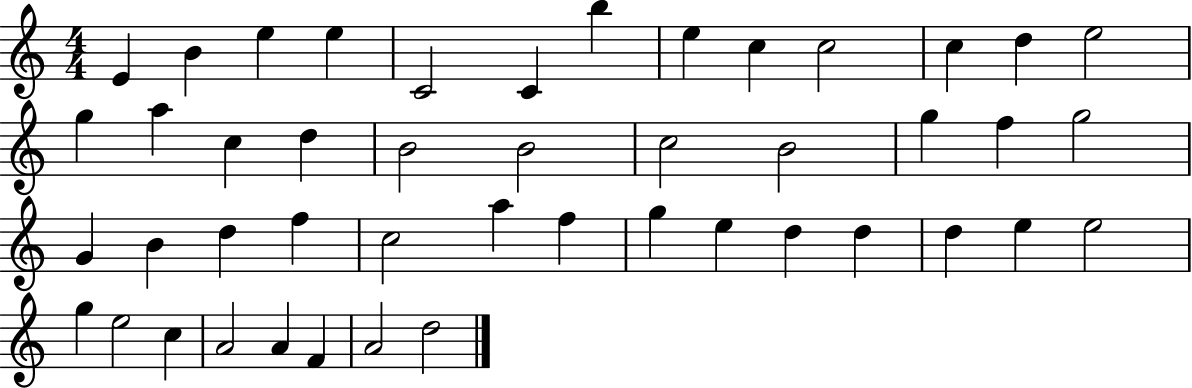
X:1
T:
M:4/4
L:1/8
K:C
E2 B2 e2 e2 | C4 C2 b2 | e2 c2 c4 | c2 d2 e4 |
g2 a2 c2 d2 | B4 B4 | c4 B4 | g2 f2 g4 |
G2 B2 d2 f2 | c4 a2 f2 | g2 e2 d2 d2 | d2 e2 e4 |
g2 e4 c2 | A4 A2 F2 | A4 d4 |]